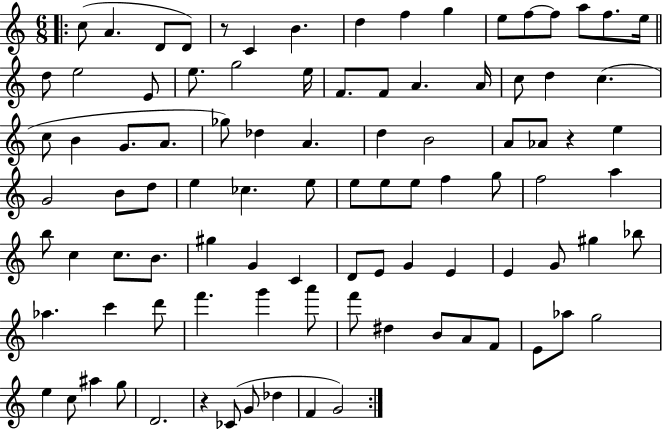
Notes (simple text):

C5/e A4/q. D4/e D4/e R/e C4/q B4/q. D5/q F5/q G5/q E5/e F5/e F5/e A5/e F5/e. E5/s D5/e E5/h E4/e E5/e. G5/h E5/s F4/e. F4/e A4/q. A4/s C5/e D5/q C5/q. C5/e B4/q G4/e. A4/e. Gb5/e Db5/q A4/q. D5/q B4/h A4/e Ab4/e R/q E5/q G4/h B4/e D5/e E5/q Cb5/q. E5/e E5/e E5/e E5/e F5/q G5/e F5/h A5/q B5/e C5/q C5/e. B4/e. G#5/q G4/q C4/q D4/e E4/e G4/q E4/q E4/q G4/e G#5/q Bb5/e Ab5/q. C6/q D6/e F6/q. G6/q A6/e F6/e D#5/q B4/e A4/e F4/e E4/e Ab5/e G5/h E5/q C5/e A#5/q G5/e D4/h. R/q Cb4/e G4/e Db5/q F4/q G4/h